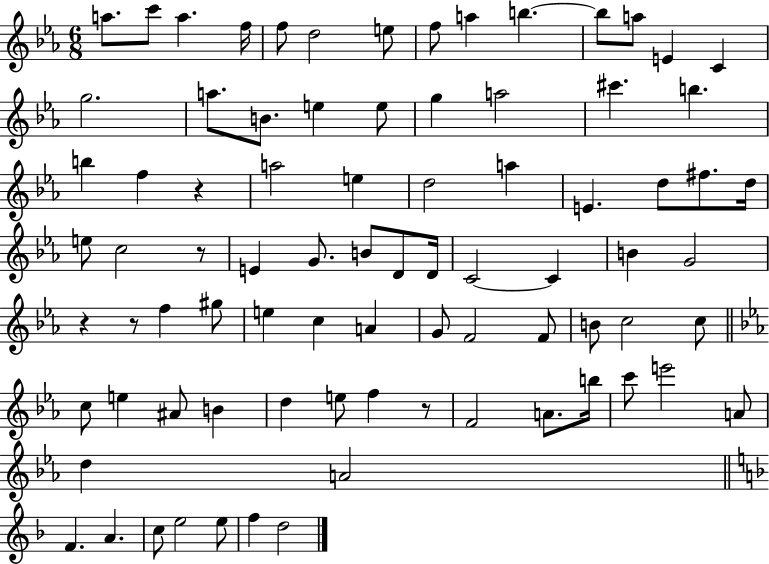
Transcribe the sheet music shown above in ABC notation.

X:1
T:
M:6/8
L:1/8
K:Eb
=a3/2 c' =a3 f/2 | f d4 =e | f =a2 =b3- | =b =a =E2 C2 |
g6 | =a3/2 =B3/2 =e2 =e | g2 =a4 | ^c'3 =b3 |
=b2 f2 z2 | =a4 =e2 | d4 =a2 | =E3 d ^f3/2 d/2 |
=e c4 z | =E2 G3/2 =B D D/2 | C4- C2 | =B2 G4 |
z2 z f2 ^g | =e2 c2 =A2 | G F4 F | =B c4 c ||
K:Eb
c =e2 ^A =B2 | d2 =e f2 z | F4 =A3/2 =b/2 | c' =e'4 =A |
d2 =A4 ||
K:Dm
F3 A3 | c e4 e | f2 d4 |]